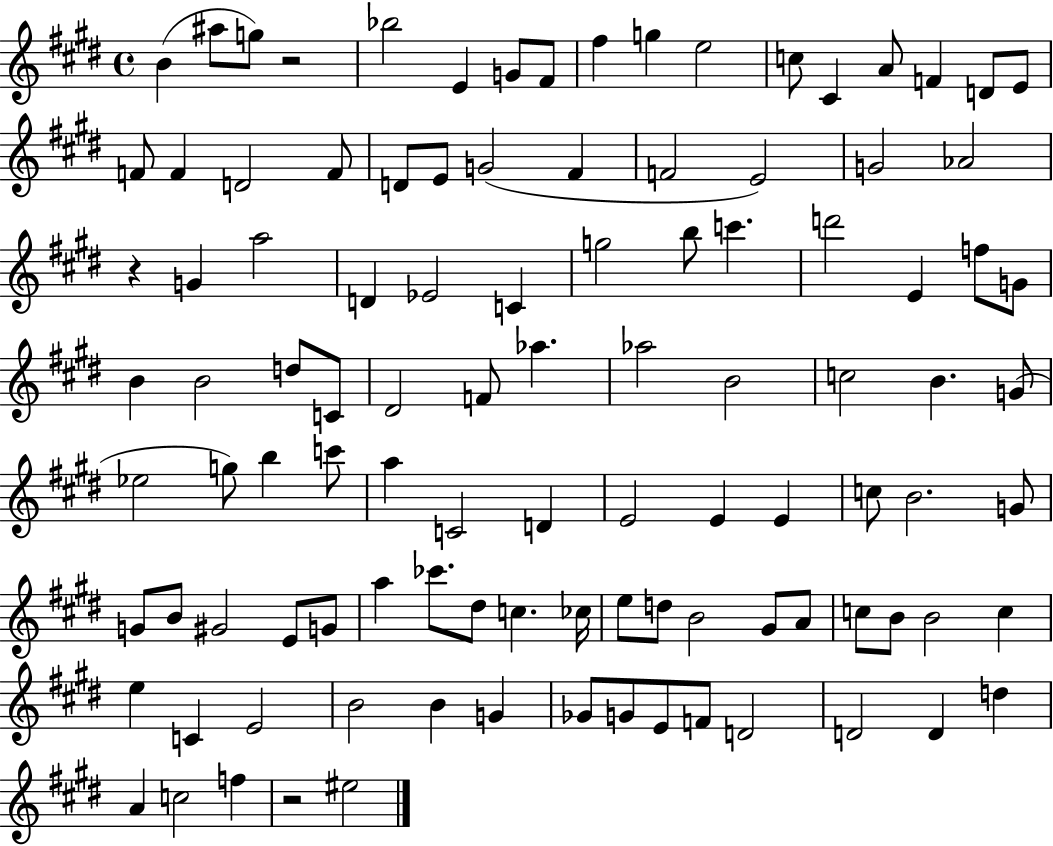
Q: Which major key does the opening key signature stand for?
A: E major